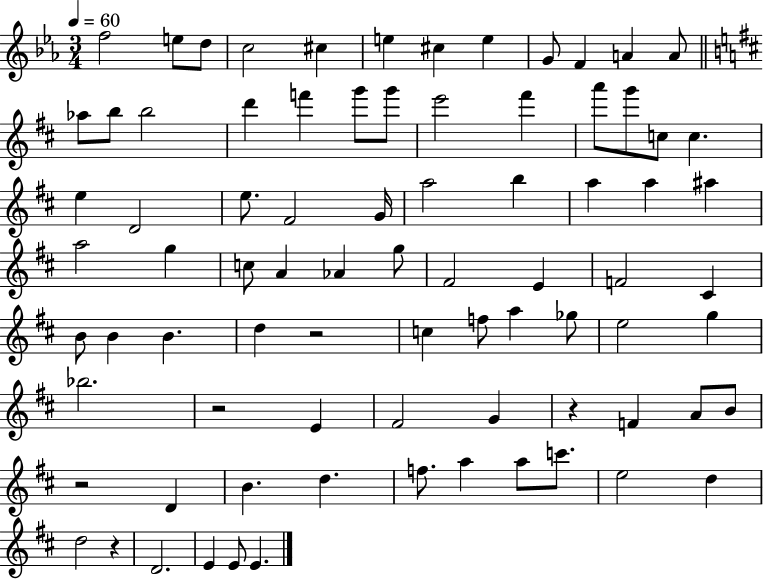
X:1
T:
M:3/4
L:1/8
Q:1/4=60
K:Eb
f4 =e d | c4 ^c2 | =e2 ^c2 =e2 | G F2 =A2 =A ||
K:D
_a b b4 | d'2 =f'2 g' g' | e'4 f'2 | a' g' =c =c3 |
e2 D4 | e3/2 F4 G/2 | a4 b2 | a2 a2 ^a2 |
a4 g2 | =c A2 _A2 g | F4 E2 | =F4 C2 |
B B2 B3 | d2 z4 | =c2 =f a2 _g | e4 g2 |
_b6 | z4 E2 | F4 G2 | z2 =F2 A B |
z4 D2 | B3 d3 | =f3/2 a2 a =c'3/2 | e4 d2 |
d4 z2 | D6 | E2 E E3 |]